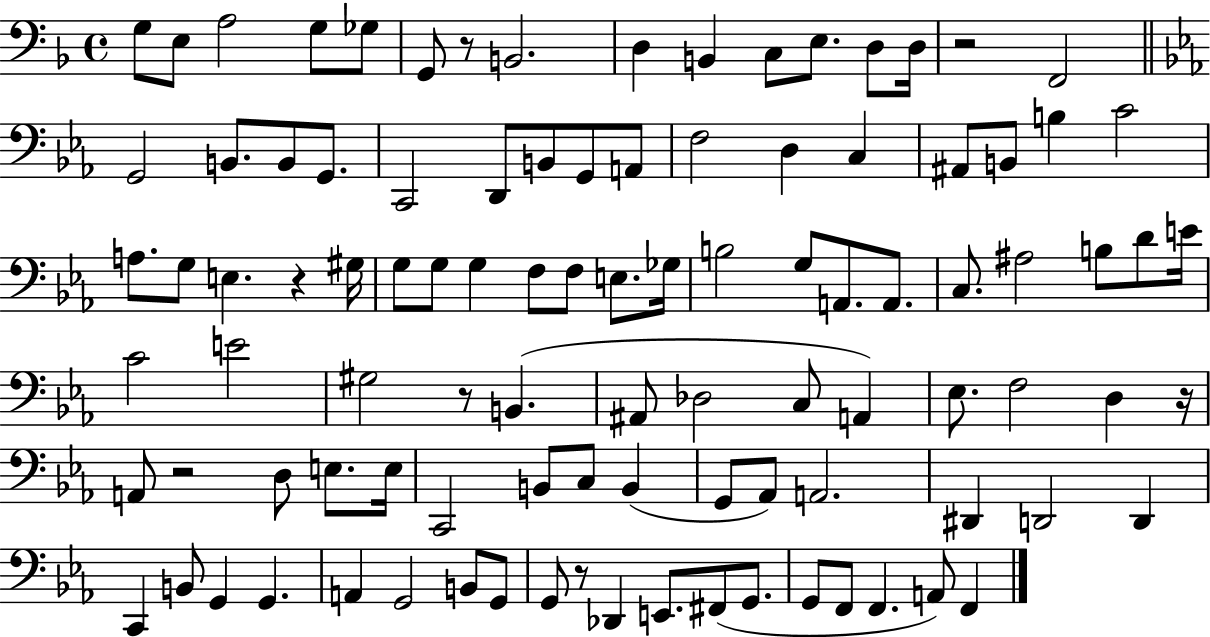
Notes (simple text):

G3/e E3/e A3/h G3/e Gb3/e G2/e R/e B2/h. D3/q B2/q C3/e E3/e. D3/e D3/s R/h F2/h G2/h B2/e. B2/e G2/e. C2/h D2/e B2/e G2/e A2/e F3/h D3/q C3/q A#2/e B2/e B3/q C4/h A3/e. G3/e E3/q. R/q G#3/s G3/e G3/e G3/q F3/e F3/e E3/e. Gb3/s B3/h G3/e A2/e. A2/e. C3/e. A#3/h B3/e D4/e E4/s C4/h E4/h G#3/h R/e B2/q. A#2/e Db3/h C3/e A2/q Eb3/e. F3/h D3/q R/s A2/e R/h D3/e E3/e. E3/s C2/h B2/e C3/e B2/q G2/e Ab2/e A2/h. D#2/q D2/h D2/q C2/q B2/e G2/q G2/q. A2/q G2/h B2/e G2/e G2/e R/e Db2/q E2/e. F#2/e G2/e. G2/e F2/e F2/q. A2/e F2/q